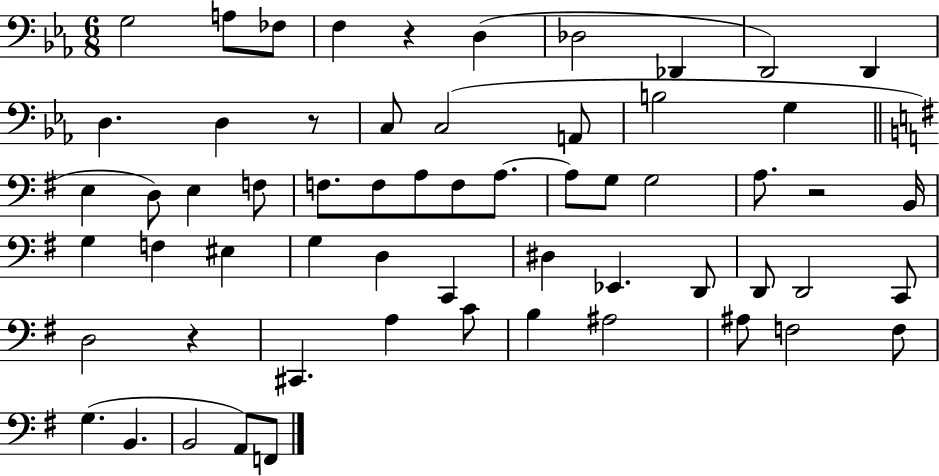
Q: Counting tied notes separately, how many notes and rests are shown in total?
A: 60